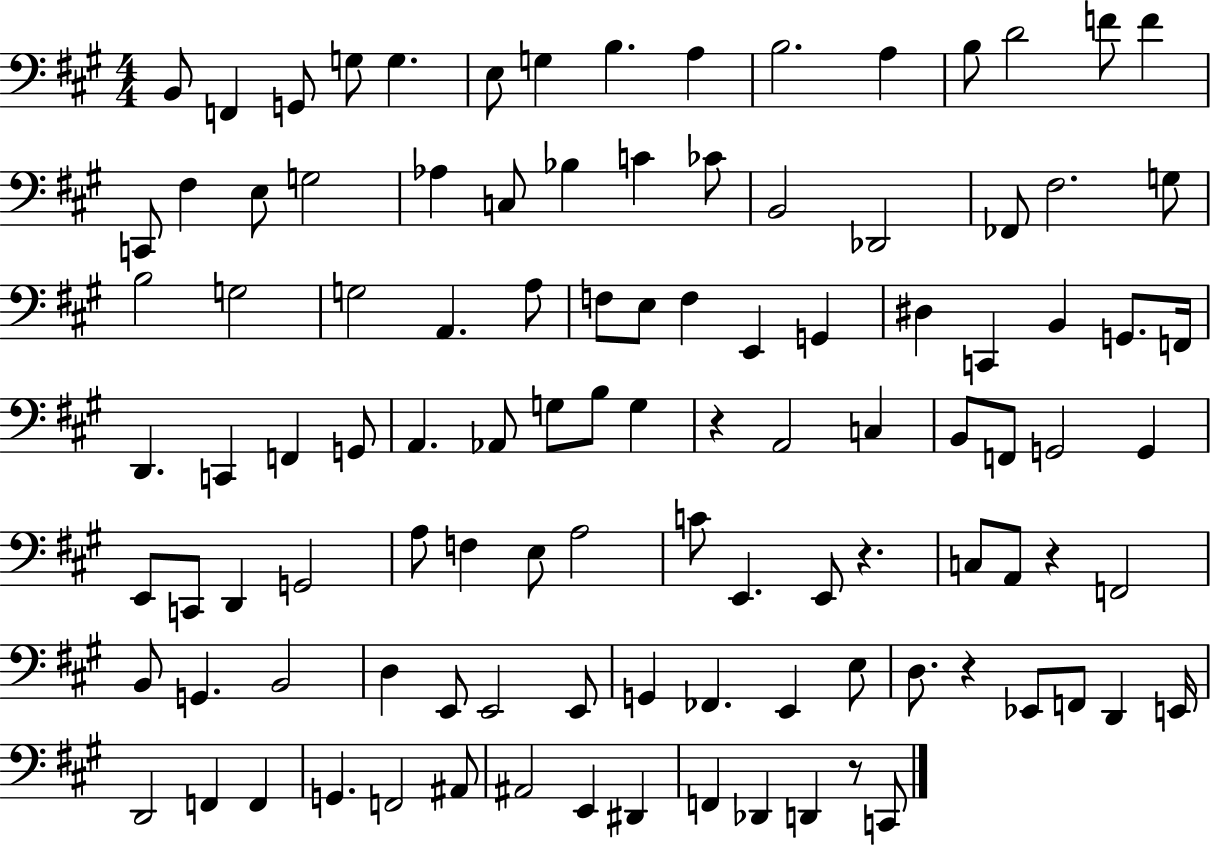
X:1
T:
M:4/4
L:1/8
K:A clef=bass
B,, =F,,2 =G,, =G, =G,3 | E, =G,2 B,3 A,2 | B,6 A,2 | B, D4 =F =F2 |
=C,, F,2 E, =G,4 | _A,2 =C, _B,2 =C2 _C | B,,4 _D,,4 | _F,, ^F,6 =G, |
B,4 =G,4 | =G,4 A,,3 A, | =F, E, =F,2 E,,2 =G,,2 | ^D,2 =C,,2 B,,2 =G,,3/2 =F,,/2 |
D,,3 =C,,2 =F,,2 =G,, | A,,3 _A,, =G, B, =G,2 | z2 A,,4 =C,2 | B,, =F,, =G,,4 =G,,2 |
E,, =C,, D,,2 =G,,4 | A, =F,2 E, A,4 | =C E,,3 E,, z3 | =C, A,, z2 =F,,4 |
B,, =G,,3 B,,4 | D,2 E,, E,,4 E,, | =G,,2 _F,,3 E,,2 E, | D,3/2 z2 _E,, =F,, D,,2 =E,,/2 |
D,,4 =F,,2 =F,,2 | =G,,3 =F,,4 ^A,, | ^A,,4 E,,2 ^D,,2 | =F,,2 _D,,2 =D,,2 z =C,, |]